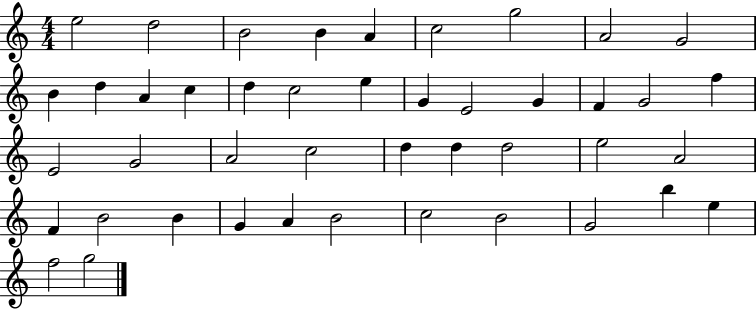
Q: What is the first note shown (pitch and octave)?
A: E5